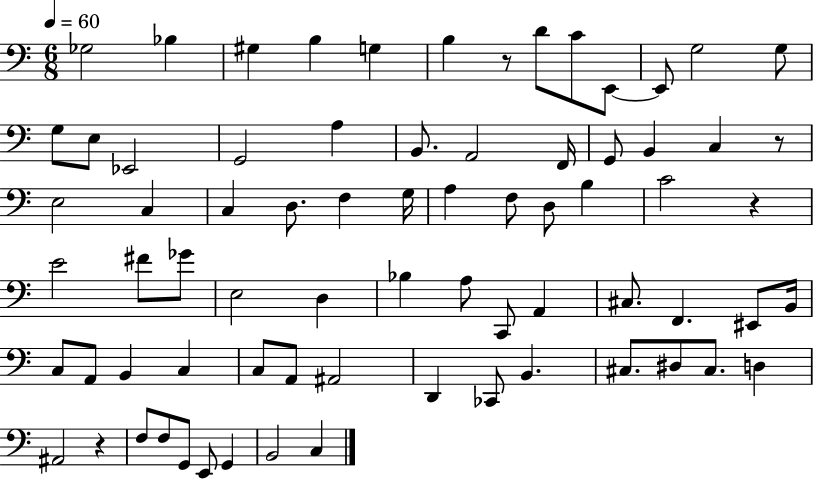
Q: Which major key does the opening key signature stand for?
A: C major